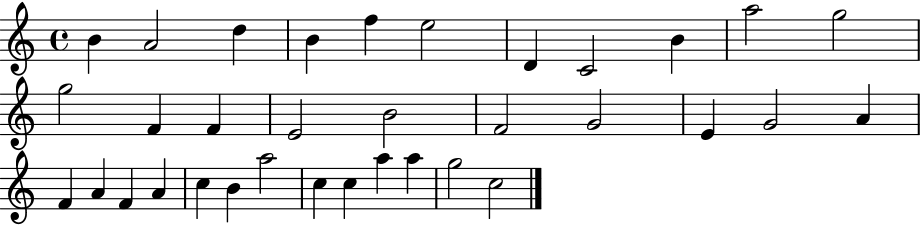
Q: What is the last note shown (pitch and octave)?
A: C5